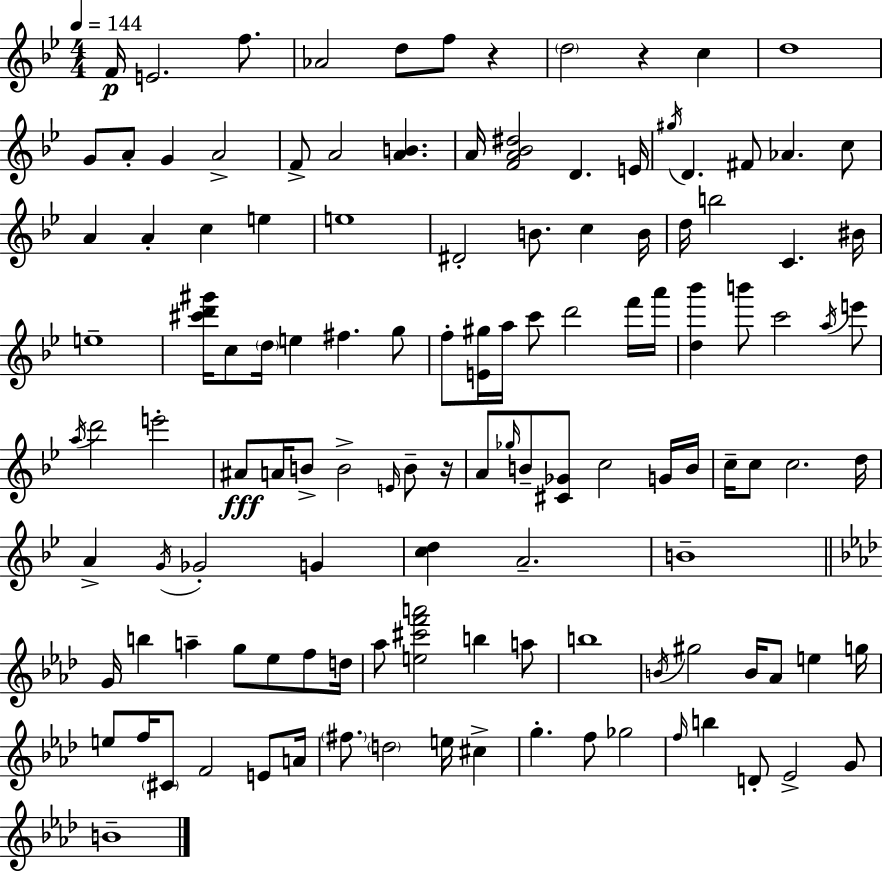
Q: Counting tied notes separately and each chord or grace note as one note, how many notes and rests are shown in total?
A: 124